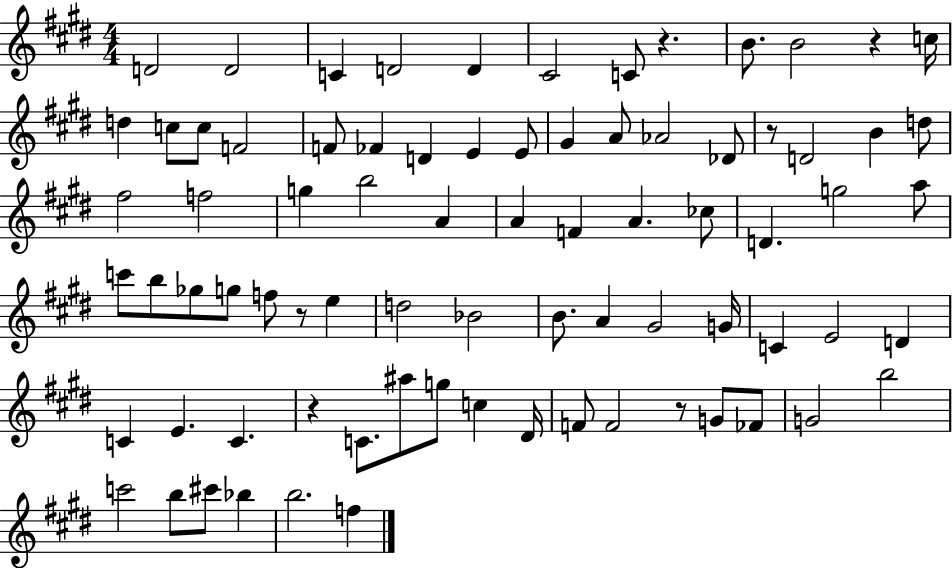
D4/h D4/h C4/q D4/h D4/q C#4/h C4/e R/q. B4/e. B4/h R/q C5/s D5/q C5/e C5/e F4/h F4/e Fb4/q D4/q E4/q E4/e G#4/q A4/e Ab4/h Db4/e R/e D4/h B4/q D5/e F#5/h F5/h G5/q B5/h A4/q A4/q F4/q A4/q. Cb5/e D4/q. G5/h A5/e C6/e B5/e Gb5/e G5/e F5/e R/e E5/q D5/h Bb4/h B4/e. A4/q G#4/h G4/s C4/q E4/h D4/q C4/q E4/q. C4/q. R/q C4/e. A#5/e G5/e C5/q D#4/s F4/e F4/h R/e G4/e Fb4/e G4/h B5/h C6/h B5/e C#6/e Bb5/q B5/h. F5/q